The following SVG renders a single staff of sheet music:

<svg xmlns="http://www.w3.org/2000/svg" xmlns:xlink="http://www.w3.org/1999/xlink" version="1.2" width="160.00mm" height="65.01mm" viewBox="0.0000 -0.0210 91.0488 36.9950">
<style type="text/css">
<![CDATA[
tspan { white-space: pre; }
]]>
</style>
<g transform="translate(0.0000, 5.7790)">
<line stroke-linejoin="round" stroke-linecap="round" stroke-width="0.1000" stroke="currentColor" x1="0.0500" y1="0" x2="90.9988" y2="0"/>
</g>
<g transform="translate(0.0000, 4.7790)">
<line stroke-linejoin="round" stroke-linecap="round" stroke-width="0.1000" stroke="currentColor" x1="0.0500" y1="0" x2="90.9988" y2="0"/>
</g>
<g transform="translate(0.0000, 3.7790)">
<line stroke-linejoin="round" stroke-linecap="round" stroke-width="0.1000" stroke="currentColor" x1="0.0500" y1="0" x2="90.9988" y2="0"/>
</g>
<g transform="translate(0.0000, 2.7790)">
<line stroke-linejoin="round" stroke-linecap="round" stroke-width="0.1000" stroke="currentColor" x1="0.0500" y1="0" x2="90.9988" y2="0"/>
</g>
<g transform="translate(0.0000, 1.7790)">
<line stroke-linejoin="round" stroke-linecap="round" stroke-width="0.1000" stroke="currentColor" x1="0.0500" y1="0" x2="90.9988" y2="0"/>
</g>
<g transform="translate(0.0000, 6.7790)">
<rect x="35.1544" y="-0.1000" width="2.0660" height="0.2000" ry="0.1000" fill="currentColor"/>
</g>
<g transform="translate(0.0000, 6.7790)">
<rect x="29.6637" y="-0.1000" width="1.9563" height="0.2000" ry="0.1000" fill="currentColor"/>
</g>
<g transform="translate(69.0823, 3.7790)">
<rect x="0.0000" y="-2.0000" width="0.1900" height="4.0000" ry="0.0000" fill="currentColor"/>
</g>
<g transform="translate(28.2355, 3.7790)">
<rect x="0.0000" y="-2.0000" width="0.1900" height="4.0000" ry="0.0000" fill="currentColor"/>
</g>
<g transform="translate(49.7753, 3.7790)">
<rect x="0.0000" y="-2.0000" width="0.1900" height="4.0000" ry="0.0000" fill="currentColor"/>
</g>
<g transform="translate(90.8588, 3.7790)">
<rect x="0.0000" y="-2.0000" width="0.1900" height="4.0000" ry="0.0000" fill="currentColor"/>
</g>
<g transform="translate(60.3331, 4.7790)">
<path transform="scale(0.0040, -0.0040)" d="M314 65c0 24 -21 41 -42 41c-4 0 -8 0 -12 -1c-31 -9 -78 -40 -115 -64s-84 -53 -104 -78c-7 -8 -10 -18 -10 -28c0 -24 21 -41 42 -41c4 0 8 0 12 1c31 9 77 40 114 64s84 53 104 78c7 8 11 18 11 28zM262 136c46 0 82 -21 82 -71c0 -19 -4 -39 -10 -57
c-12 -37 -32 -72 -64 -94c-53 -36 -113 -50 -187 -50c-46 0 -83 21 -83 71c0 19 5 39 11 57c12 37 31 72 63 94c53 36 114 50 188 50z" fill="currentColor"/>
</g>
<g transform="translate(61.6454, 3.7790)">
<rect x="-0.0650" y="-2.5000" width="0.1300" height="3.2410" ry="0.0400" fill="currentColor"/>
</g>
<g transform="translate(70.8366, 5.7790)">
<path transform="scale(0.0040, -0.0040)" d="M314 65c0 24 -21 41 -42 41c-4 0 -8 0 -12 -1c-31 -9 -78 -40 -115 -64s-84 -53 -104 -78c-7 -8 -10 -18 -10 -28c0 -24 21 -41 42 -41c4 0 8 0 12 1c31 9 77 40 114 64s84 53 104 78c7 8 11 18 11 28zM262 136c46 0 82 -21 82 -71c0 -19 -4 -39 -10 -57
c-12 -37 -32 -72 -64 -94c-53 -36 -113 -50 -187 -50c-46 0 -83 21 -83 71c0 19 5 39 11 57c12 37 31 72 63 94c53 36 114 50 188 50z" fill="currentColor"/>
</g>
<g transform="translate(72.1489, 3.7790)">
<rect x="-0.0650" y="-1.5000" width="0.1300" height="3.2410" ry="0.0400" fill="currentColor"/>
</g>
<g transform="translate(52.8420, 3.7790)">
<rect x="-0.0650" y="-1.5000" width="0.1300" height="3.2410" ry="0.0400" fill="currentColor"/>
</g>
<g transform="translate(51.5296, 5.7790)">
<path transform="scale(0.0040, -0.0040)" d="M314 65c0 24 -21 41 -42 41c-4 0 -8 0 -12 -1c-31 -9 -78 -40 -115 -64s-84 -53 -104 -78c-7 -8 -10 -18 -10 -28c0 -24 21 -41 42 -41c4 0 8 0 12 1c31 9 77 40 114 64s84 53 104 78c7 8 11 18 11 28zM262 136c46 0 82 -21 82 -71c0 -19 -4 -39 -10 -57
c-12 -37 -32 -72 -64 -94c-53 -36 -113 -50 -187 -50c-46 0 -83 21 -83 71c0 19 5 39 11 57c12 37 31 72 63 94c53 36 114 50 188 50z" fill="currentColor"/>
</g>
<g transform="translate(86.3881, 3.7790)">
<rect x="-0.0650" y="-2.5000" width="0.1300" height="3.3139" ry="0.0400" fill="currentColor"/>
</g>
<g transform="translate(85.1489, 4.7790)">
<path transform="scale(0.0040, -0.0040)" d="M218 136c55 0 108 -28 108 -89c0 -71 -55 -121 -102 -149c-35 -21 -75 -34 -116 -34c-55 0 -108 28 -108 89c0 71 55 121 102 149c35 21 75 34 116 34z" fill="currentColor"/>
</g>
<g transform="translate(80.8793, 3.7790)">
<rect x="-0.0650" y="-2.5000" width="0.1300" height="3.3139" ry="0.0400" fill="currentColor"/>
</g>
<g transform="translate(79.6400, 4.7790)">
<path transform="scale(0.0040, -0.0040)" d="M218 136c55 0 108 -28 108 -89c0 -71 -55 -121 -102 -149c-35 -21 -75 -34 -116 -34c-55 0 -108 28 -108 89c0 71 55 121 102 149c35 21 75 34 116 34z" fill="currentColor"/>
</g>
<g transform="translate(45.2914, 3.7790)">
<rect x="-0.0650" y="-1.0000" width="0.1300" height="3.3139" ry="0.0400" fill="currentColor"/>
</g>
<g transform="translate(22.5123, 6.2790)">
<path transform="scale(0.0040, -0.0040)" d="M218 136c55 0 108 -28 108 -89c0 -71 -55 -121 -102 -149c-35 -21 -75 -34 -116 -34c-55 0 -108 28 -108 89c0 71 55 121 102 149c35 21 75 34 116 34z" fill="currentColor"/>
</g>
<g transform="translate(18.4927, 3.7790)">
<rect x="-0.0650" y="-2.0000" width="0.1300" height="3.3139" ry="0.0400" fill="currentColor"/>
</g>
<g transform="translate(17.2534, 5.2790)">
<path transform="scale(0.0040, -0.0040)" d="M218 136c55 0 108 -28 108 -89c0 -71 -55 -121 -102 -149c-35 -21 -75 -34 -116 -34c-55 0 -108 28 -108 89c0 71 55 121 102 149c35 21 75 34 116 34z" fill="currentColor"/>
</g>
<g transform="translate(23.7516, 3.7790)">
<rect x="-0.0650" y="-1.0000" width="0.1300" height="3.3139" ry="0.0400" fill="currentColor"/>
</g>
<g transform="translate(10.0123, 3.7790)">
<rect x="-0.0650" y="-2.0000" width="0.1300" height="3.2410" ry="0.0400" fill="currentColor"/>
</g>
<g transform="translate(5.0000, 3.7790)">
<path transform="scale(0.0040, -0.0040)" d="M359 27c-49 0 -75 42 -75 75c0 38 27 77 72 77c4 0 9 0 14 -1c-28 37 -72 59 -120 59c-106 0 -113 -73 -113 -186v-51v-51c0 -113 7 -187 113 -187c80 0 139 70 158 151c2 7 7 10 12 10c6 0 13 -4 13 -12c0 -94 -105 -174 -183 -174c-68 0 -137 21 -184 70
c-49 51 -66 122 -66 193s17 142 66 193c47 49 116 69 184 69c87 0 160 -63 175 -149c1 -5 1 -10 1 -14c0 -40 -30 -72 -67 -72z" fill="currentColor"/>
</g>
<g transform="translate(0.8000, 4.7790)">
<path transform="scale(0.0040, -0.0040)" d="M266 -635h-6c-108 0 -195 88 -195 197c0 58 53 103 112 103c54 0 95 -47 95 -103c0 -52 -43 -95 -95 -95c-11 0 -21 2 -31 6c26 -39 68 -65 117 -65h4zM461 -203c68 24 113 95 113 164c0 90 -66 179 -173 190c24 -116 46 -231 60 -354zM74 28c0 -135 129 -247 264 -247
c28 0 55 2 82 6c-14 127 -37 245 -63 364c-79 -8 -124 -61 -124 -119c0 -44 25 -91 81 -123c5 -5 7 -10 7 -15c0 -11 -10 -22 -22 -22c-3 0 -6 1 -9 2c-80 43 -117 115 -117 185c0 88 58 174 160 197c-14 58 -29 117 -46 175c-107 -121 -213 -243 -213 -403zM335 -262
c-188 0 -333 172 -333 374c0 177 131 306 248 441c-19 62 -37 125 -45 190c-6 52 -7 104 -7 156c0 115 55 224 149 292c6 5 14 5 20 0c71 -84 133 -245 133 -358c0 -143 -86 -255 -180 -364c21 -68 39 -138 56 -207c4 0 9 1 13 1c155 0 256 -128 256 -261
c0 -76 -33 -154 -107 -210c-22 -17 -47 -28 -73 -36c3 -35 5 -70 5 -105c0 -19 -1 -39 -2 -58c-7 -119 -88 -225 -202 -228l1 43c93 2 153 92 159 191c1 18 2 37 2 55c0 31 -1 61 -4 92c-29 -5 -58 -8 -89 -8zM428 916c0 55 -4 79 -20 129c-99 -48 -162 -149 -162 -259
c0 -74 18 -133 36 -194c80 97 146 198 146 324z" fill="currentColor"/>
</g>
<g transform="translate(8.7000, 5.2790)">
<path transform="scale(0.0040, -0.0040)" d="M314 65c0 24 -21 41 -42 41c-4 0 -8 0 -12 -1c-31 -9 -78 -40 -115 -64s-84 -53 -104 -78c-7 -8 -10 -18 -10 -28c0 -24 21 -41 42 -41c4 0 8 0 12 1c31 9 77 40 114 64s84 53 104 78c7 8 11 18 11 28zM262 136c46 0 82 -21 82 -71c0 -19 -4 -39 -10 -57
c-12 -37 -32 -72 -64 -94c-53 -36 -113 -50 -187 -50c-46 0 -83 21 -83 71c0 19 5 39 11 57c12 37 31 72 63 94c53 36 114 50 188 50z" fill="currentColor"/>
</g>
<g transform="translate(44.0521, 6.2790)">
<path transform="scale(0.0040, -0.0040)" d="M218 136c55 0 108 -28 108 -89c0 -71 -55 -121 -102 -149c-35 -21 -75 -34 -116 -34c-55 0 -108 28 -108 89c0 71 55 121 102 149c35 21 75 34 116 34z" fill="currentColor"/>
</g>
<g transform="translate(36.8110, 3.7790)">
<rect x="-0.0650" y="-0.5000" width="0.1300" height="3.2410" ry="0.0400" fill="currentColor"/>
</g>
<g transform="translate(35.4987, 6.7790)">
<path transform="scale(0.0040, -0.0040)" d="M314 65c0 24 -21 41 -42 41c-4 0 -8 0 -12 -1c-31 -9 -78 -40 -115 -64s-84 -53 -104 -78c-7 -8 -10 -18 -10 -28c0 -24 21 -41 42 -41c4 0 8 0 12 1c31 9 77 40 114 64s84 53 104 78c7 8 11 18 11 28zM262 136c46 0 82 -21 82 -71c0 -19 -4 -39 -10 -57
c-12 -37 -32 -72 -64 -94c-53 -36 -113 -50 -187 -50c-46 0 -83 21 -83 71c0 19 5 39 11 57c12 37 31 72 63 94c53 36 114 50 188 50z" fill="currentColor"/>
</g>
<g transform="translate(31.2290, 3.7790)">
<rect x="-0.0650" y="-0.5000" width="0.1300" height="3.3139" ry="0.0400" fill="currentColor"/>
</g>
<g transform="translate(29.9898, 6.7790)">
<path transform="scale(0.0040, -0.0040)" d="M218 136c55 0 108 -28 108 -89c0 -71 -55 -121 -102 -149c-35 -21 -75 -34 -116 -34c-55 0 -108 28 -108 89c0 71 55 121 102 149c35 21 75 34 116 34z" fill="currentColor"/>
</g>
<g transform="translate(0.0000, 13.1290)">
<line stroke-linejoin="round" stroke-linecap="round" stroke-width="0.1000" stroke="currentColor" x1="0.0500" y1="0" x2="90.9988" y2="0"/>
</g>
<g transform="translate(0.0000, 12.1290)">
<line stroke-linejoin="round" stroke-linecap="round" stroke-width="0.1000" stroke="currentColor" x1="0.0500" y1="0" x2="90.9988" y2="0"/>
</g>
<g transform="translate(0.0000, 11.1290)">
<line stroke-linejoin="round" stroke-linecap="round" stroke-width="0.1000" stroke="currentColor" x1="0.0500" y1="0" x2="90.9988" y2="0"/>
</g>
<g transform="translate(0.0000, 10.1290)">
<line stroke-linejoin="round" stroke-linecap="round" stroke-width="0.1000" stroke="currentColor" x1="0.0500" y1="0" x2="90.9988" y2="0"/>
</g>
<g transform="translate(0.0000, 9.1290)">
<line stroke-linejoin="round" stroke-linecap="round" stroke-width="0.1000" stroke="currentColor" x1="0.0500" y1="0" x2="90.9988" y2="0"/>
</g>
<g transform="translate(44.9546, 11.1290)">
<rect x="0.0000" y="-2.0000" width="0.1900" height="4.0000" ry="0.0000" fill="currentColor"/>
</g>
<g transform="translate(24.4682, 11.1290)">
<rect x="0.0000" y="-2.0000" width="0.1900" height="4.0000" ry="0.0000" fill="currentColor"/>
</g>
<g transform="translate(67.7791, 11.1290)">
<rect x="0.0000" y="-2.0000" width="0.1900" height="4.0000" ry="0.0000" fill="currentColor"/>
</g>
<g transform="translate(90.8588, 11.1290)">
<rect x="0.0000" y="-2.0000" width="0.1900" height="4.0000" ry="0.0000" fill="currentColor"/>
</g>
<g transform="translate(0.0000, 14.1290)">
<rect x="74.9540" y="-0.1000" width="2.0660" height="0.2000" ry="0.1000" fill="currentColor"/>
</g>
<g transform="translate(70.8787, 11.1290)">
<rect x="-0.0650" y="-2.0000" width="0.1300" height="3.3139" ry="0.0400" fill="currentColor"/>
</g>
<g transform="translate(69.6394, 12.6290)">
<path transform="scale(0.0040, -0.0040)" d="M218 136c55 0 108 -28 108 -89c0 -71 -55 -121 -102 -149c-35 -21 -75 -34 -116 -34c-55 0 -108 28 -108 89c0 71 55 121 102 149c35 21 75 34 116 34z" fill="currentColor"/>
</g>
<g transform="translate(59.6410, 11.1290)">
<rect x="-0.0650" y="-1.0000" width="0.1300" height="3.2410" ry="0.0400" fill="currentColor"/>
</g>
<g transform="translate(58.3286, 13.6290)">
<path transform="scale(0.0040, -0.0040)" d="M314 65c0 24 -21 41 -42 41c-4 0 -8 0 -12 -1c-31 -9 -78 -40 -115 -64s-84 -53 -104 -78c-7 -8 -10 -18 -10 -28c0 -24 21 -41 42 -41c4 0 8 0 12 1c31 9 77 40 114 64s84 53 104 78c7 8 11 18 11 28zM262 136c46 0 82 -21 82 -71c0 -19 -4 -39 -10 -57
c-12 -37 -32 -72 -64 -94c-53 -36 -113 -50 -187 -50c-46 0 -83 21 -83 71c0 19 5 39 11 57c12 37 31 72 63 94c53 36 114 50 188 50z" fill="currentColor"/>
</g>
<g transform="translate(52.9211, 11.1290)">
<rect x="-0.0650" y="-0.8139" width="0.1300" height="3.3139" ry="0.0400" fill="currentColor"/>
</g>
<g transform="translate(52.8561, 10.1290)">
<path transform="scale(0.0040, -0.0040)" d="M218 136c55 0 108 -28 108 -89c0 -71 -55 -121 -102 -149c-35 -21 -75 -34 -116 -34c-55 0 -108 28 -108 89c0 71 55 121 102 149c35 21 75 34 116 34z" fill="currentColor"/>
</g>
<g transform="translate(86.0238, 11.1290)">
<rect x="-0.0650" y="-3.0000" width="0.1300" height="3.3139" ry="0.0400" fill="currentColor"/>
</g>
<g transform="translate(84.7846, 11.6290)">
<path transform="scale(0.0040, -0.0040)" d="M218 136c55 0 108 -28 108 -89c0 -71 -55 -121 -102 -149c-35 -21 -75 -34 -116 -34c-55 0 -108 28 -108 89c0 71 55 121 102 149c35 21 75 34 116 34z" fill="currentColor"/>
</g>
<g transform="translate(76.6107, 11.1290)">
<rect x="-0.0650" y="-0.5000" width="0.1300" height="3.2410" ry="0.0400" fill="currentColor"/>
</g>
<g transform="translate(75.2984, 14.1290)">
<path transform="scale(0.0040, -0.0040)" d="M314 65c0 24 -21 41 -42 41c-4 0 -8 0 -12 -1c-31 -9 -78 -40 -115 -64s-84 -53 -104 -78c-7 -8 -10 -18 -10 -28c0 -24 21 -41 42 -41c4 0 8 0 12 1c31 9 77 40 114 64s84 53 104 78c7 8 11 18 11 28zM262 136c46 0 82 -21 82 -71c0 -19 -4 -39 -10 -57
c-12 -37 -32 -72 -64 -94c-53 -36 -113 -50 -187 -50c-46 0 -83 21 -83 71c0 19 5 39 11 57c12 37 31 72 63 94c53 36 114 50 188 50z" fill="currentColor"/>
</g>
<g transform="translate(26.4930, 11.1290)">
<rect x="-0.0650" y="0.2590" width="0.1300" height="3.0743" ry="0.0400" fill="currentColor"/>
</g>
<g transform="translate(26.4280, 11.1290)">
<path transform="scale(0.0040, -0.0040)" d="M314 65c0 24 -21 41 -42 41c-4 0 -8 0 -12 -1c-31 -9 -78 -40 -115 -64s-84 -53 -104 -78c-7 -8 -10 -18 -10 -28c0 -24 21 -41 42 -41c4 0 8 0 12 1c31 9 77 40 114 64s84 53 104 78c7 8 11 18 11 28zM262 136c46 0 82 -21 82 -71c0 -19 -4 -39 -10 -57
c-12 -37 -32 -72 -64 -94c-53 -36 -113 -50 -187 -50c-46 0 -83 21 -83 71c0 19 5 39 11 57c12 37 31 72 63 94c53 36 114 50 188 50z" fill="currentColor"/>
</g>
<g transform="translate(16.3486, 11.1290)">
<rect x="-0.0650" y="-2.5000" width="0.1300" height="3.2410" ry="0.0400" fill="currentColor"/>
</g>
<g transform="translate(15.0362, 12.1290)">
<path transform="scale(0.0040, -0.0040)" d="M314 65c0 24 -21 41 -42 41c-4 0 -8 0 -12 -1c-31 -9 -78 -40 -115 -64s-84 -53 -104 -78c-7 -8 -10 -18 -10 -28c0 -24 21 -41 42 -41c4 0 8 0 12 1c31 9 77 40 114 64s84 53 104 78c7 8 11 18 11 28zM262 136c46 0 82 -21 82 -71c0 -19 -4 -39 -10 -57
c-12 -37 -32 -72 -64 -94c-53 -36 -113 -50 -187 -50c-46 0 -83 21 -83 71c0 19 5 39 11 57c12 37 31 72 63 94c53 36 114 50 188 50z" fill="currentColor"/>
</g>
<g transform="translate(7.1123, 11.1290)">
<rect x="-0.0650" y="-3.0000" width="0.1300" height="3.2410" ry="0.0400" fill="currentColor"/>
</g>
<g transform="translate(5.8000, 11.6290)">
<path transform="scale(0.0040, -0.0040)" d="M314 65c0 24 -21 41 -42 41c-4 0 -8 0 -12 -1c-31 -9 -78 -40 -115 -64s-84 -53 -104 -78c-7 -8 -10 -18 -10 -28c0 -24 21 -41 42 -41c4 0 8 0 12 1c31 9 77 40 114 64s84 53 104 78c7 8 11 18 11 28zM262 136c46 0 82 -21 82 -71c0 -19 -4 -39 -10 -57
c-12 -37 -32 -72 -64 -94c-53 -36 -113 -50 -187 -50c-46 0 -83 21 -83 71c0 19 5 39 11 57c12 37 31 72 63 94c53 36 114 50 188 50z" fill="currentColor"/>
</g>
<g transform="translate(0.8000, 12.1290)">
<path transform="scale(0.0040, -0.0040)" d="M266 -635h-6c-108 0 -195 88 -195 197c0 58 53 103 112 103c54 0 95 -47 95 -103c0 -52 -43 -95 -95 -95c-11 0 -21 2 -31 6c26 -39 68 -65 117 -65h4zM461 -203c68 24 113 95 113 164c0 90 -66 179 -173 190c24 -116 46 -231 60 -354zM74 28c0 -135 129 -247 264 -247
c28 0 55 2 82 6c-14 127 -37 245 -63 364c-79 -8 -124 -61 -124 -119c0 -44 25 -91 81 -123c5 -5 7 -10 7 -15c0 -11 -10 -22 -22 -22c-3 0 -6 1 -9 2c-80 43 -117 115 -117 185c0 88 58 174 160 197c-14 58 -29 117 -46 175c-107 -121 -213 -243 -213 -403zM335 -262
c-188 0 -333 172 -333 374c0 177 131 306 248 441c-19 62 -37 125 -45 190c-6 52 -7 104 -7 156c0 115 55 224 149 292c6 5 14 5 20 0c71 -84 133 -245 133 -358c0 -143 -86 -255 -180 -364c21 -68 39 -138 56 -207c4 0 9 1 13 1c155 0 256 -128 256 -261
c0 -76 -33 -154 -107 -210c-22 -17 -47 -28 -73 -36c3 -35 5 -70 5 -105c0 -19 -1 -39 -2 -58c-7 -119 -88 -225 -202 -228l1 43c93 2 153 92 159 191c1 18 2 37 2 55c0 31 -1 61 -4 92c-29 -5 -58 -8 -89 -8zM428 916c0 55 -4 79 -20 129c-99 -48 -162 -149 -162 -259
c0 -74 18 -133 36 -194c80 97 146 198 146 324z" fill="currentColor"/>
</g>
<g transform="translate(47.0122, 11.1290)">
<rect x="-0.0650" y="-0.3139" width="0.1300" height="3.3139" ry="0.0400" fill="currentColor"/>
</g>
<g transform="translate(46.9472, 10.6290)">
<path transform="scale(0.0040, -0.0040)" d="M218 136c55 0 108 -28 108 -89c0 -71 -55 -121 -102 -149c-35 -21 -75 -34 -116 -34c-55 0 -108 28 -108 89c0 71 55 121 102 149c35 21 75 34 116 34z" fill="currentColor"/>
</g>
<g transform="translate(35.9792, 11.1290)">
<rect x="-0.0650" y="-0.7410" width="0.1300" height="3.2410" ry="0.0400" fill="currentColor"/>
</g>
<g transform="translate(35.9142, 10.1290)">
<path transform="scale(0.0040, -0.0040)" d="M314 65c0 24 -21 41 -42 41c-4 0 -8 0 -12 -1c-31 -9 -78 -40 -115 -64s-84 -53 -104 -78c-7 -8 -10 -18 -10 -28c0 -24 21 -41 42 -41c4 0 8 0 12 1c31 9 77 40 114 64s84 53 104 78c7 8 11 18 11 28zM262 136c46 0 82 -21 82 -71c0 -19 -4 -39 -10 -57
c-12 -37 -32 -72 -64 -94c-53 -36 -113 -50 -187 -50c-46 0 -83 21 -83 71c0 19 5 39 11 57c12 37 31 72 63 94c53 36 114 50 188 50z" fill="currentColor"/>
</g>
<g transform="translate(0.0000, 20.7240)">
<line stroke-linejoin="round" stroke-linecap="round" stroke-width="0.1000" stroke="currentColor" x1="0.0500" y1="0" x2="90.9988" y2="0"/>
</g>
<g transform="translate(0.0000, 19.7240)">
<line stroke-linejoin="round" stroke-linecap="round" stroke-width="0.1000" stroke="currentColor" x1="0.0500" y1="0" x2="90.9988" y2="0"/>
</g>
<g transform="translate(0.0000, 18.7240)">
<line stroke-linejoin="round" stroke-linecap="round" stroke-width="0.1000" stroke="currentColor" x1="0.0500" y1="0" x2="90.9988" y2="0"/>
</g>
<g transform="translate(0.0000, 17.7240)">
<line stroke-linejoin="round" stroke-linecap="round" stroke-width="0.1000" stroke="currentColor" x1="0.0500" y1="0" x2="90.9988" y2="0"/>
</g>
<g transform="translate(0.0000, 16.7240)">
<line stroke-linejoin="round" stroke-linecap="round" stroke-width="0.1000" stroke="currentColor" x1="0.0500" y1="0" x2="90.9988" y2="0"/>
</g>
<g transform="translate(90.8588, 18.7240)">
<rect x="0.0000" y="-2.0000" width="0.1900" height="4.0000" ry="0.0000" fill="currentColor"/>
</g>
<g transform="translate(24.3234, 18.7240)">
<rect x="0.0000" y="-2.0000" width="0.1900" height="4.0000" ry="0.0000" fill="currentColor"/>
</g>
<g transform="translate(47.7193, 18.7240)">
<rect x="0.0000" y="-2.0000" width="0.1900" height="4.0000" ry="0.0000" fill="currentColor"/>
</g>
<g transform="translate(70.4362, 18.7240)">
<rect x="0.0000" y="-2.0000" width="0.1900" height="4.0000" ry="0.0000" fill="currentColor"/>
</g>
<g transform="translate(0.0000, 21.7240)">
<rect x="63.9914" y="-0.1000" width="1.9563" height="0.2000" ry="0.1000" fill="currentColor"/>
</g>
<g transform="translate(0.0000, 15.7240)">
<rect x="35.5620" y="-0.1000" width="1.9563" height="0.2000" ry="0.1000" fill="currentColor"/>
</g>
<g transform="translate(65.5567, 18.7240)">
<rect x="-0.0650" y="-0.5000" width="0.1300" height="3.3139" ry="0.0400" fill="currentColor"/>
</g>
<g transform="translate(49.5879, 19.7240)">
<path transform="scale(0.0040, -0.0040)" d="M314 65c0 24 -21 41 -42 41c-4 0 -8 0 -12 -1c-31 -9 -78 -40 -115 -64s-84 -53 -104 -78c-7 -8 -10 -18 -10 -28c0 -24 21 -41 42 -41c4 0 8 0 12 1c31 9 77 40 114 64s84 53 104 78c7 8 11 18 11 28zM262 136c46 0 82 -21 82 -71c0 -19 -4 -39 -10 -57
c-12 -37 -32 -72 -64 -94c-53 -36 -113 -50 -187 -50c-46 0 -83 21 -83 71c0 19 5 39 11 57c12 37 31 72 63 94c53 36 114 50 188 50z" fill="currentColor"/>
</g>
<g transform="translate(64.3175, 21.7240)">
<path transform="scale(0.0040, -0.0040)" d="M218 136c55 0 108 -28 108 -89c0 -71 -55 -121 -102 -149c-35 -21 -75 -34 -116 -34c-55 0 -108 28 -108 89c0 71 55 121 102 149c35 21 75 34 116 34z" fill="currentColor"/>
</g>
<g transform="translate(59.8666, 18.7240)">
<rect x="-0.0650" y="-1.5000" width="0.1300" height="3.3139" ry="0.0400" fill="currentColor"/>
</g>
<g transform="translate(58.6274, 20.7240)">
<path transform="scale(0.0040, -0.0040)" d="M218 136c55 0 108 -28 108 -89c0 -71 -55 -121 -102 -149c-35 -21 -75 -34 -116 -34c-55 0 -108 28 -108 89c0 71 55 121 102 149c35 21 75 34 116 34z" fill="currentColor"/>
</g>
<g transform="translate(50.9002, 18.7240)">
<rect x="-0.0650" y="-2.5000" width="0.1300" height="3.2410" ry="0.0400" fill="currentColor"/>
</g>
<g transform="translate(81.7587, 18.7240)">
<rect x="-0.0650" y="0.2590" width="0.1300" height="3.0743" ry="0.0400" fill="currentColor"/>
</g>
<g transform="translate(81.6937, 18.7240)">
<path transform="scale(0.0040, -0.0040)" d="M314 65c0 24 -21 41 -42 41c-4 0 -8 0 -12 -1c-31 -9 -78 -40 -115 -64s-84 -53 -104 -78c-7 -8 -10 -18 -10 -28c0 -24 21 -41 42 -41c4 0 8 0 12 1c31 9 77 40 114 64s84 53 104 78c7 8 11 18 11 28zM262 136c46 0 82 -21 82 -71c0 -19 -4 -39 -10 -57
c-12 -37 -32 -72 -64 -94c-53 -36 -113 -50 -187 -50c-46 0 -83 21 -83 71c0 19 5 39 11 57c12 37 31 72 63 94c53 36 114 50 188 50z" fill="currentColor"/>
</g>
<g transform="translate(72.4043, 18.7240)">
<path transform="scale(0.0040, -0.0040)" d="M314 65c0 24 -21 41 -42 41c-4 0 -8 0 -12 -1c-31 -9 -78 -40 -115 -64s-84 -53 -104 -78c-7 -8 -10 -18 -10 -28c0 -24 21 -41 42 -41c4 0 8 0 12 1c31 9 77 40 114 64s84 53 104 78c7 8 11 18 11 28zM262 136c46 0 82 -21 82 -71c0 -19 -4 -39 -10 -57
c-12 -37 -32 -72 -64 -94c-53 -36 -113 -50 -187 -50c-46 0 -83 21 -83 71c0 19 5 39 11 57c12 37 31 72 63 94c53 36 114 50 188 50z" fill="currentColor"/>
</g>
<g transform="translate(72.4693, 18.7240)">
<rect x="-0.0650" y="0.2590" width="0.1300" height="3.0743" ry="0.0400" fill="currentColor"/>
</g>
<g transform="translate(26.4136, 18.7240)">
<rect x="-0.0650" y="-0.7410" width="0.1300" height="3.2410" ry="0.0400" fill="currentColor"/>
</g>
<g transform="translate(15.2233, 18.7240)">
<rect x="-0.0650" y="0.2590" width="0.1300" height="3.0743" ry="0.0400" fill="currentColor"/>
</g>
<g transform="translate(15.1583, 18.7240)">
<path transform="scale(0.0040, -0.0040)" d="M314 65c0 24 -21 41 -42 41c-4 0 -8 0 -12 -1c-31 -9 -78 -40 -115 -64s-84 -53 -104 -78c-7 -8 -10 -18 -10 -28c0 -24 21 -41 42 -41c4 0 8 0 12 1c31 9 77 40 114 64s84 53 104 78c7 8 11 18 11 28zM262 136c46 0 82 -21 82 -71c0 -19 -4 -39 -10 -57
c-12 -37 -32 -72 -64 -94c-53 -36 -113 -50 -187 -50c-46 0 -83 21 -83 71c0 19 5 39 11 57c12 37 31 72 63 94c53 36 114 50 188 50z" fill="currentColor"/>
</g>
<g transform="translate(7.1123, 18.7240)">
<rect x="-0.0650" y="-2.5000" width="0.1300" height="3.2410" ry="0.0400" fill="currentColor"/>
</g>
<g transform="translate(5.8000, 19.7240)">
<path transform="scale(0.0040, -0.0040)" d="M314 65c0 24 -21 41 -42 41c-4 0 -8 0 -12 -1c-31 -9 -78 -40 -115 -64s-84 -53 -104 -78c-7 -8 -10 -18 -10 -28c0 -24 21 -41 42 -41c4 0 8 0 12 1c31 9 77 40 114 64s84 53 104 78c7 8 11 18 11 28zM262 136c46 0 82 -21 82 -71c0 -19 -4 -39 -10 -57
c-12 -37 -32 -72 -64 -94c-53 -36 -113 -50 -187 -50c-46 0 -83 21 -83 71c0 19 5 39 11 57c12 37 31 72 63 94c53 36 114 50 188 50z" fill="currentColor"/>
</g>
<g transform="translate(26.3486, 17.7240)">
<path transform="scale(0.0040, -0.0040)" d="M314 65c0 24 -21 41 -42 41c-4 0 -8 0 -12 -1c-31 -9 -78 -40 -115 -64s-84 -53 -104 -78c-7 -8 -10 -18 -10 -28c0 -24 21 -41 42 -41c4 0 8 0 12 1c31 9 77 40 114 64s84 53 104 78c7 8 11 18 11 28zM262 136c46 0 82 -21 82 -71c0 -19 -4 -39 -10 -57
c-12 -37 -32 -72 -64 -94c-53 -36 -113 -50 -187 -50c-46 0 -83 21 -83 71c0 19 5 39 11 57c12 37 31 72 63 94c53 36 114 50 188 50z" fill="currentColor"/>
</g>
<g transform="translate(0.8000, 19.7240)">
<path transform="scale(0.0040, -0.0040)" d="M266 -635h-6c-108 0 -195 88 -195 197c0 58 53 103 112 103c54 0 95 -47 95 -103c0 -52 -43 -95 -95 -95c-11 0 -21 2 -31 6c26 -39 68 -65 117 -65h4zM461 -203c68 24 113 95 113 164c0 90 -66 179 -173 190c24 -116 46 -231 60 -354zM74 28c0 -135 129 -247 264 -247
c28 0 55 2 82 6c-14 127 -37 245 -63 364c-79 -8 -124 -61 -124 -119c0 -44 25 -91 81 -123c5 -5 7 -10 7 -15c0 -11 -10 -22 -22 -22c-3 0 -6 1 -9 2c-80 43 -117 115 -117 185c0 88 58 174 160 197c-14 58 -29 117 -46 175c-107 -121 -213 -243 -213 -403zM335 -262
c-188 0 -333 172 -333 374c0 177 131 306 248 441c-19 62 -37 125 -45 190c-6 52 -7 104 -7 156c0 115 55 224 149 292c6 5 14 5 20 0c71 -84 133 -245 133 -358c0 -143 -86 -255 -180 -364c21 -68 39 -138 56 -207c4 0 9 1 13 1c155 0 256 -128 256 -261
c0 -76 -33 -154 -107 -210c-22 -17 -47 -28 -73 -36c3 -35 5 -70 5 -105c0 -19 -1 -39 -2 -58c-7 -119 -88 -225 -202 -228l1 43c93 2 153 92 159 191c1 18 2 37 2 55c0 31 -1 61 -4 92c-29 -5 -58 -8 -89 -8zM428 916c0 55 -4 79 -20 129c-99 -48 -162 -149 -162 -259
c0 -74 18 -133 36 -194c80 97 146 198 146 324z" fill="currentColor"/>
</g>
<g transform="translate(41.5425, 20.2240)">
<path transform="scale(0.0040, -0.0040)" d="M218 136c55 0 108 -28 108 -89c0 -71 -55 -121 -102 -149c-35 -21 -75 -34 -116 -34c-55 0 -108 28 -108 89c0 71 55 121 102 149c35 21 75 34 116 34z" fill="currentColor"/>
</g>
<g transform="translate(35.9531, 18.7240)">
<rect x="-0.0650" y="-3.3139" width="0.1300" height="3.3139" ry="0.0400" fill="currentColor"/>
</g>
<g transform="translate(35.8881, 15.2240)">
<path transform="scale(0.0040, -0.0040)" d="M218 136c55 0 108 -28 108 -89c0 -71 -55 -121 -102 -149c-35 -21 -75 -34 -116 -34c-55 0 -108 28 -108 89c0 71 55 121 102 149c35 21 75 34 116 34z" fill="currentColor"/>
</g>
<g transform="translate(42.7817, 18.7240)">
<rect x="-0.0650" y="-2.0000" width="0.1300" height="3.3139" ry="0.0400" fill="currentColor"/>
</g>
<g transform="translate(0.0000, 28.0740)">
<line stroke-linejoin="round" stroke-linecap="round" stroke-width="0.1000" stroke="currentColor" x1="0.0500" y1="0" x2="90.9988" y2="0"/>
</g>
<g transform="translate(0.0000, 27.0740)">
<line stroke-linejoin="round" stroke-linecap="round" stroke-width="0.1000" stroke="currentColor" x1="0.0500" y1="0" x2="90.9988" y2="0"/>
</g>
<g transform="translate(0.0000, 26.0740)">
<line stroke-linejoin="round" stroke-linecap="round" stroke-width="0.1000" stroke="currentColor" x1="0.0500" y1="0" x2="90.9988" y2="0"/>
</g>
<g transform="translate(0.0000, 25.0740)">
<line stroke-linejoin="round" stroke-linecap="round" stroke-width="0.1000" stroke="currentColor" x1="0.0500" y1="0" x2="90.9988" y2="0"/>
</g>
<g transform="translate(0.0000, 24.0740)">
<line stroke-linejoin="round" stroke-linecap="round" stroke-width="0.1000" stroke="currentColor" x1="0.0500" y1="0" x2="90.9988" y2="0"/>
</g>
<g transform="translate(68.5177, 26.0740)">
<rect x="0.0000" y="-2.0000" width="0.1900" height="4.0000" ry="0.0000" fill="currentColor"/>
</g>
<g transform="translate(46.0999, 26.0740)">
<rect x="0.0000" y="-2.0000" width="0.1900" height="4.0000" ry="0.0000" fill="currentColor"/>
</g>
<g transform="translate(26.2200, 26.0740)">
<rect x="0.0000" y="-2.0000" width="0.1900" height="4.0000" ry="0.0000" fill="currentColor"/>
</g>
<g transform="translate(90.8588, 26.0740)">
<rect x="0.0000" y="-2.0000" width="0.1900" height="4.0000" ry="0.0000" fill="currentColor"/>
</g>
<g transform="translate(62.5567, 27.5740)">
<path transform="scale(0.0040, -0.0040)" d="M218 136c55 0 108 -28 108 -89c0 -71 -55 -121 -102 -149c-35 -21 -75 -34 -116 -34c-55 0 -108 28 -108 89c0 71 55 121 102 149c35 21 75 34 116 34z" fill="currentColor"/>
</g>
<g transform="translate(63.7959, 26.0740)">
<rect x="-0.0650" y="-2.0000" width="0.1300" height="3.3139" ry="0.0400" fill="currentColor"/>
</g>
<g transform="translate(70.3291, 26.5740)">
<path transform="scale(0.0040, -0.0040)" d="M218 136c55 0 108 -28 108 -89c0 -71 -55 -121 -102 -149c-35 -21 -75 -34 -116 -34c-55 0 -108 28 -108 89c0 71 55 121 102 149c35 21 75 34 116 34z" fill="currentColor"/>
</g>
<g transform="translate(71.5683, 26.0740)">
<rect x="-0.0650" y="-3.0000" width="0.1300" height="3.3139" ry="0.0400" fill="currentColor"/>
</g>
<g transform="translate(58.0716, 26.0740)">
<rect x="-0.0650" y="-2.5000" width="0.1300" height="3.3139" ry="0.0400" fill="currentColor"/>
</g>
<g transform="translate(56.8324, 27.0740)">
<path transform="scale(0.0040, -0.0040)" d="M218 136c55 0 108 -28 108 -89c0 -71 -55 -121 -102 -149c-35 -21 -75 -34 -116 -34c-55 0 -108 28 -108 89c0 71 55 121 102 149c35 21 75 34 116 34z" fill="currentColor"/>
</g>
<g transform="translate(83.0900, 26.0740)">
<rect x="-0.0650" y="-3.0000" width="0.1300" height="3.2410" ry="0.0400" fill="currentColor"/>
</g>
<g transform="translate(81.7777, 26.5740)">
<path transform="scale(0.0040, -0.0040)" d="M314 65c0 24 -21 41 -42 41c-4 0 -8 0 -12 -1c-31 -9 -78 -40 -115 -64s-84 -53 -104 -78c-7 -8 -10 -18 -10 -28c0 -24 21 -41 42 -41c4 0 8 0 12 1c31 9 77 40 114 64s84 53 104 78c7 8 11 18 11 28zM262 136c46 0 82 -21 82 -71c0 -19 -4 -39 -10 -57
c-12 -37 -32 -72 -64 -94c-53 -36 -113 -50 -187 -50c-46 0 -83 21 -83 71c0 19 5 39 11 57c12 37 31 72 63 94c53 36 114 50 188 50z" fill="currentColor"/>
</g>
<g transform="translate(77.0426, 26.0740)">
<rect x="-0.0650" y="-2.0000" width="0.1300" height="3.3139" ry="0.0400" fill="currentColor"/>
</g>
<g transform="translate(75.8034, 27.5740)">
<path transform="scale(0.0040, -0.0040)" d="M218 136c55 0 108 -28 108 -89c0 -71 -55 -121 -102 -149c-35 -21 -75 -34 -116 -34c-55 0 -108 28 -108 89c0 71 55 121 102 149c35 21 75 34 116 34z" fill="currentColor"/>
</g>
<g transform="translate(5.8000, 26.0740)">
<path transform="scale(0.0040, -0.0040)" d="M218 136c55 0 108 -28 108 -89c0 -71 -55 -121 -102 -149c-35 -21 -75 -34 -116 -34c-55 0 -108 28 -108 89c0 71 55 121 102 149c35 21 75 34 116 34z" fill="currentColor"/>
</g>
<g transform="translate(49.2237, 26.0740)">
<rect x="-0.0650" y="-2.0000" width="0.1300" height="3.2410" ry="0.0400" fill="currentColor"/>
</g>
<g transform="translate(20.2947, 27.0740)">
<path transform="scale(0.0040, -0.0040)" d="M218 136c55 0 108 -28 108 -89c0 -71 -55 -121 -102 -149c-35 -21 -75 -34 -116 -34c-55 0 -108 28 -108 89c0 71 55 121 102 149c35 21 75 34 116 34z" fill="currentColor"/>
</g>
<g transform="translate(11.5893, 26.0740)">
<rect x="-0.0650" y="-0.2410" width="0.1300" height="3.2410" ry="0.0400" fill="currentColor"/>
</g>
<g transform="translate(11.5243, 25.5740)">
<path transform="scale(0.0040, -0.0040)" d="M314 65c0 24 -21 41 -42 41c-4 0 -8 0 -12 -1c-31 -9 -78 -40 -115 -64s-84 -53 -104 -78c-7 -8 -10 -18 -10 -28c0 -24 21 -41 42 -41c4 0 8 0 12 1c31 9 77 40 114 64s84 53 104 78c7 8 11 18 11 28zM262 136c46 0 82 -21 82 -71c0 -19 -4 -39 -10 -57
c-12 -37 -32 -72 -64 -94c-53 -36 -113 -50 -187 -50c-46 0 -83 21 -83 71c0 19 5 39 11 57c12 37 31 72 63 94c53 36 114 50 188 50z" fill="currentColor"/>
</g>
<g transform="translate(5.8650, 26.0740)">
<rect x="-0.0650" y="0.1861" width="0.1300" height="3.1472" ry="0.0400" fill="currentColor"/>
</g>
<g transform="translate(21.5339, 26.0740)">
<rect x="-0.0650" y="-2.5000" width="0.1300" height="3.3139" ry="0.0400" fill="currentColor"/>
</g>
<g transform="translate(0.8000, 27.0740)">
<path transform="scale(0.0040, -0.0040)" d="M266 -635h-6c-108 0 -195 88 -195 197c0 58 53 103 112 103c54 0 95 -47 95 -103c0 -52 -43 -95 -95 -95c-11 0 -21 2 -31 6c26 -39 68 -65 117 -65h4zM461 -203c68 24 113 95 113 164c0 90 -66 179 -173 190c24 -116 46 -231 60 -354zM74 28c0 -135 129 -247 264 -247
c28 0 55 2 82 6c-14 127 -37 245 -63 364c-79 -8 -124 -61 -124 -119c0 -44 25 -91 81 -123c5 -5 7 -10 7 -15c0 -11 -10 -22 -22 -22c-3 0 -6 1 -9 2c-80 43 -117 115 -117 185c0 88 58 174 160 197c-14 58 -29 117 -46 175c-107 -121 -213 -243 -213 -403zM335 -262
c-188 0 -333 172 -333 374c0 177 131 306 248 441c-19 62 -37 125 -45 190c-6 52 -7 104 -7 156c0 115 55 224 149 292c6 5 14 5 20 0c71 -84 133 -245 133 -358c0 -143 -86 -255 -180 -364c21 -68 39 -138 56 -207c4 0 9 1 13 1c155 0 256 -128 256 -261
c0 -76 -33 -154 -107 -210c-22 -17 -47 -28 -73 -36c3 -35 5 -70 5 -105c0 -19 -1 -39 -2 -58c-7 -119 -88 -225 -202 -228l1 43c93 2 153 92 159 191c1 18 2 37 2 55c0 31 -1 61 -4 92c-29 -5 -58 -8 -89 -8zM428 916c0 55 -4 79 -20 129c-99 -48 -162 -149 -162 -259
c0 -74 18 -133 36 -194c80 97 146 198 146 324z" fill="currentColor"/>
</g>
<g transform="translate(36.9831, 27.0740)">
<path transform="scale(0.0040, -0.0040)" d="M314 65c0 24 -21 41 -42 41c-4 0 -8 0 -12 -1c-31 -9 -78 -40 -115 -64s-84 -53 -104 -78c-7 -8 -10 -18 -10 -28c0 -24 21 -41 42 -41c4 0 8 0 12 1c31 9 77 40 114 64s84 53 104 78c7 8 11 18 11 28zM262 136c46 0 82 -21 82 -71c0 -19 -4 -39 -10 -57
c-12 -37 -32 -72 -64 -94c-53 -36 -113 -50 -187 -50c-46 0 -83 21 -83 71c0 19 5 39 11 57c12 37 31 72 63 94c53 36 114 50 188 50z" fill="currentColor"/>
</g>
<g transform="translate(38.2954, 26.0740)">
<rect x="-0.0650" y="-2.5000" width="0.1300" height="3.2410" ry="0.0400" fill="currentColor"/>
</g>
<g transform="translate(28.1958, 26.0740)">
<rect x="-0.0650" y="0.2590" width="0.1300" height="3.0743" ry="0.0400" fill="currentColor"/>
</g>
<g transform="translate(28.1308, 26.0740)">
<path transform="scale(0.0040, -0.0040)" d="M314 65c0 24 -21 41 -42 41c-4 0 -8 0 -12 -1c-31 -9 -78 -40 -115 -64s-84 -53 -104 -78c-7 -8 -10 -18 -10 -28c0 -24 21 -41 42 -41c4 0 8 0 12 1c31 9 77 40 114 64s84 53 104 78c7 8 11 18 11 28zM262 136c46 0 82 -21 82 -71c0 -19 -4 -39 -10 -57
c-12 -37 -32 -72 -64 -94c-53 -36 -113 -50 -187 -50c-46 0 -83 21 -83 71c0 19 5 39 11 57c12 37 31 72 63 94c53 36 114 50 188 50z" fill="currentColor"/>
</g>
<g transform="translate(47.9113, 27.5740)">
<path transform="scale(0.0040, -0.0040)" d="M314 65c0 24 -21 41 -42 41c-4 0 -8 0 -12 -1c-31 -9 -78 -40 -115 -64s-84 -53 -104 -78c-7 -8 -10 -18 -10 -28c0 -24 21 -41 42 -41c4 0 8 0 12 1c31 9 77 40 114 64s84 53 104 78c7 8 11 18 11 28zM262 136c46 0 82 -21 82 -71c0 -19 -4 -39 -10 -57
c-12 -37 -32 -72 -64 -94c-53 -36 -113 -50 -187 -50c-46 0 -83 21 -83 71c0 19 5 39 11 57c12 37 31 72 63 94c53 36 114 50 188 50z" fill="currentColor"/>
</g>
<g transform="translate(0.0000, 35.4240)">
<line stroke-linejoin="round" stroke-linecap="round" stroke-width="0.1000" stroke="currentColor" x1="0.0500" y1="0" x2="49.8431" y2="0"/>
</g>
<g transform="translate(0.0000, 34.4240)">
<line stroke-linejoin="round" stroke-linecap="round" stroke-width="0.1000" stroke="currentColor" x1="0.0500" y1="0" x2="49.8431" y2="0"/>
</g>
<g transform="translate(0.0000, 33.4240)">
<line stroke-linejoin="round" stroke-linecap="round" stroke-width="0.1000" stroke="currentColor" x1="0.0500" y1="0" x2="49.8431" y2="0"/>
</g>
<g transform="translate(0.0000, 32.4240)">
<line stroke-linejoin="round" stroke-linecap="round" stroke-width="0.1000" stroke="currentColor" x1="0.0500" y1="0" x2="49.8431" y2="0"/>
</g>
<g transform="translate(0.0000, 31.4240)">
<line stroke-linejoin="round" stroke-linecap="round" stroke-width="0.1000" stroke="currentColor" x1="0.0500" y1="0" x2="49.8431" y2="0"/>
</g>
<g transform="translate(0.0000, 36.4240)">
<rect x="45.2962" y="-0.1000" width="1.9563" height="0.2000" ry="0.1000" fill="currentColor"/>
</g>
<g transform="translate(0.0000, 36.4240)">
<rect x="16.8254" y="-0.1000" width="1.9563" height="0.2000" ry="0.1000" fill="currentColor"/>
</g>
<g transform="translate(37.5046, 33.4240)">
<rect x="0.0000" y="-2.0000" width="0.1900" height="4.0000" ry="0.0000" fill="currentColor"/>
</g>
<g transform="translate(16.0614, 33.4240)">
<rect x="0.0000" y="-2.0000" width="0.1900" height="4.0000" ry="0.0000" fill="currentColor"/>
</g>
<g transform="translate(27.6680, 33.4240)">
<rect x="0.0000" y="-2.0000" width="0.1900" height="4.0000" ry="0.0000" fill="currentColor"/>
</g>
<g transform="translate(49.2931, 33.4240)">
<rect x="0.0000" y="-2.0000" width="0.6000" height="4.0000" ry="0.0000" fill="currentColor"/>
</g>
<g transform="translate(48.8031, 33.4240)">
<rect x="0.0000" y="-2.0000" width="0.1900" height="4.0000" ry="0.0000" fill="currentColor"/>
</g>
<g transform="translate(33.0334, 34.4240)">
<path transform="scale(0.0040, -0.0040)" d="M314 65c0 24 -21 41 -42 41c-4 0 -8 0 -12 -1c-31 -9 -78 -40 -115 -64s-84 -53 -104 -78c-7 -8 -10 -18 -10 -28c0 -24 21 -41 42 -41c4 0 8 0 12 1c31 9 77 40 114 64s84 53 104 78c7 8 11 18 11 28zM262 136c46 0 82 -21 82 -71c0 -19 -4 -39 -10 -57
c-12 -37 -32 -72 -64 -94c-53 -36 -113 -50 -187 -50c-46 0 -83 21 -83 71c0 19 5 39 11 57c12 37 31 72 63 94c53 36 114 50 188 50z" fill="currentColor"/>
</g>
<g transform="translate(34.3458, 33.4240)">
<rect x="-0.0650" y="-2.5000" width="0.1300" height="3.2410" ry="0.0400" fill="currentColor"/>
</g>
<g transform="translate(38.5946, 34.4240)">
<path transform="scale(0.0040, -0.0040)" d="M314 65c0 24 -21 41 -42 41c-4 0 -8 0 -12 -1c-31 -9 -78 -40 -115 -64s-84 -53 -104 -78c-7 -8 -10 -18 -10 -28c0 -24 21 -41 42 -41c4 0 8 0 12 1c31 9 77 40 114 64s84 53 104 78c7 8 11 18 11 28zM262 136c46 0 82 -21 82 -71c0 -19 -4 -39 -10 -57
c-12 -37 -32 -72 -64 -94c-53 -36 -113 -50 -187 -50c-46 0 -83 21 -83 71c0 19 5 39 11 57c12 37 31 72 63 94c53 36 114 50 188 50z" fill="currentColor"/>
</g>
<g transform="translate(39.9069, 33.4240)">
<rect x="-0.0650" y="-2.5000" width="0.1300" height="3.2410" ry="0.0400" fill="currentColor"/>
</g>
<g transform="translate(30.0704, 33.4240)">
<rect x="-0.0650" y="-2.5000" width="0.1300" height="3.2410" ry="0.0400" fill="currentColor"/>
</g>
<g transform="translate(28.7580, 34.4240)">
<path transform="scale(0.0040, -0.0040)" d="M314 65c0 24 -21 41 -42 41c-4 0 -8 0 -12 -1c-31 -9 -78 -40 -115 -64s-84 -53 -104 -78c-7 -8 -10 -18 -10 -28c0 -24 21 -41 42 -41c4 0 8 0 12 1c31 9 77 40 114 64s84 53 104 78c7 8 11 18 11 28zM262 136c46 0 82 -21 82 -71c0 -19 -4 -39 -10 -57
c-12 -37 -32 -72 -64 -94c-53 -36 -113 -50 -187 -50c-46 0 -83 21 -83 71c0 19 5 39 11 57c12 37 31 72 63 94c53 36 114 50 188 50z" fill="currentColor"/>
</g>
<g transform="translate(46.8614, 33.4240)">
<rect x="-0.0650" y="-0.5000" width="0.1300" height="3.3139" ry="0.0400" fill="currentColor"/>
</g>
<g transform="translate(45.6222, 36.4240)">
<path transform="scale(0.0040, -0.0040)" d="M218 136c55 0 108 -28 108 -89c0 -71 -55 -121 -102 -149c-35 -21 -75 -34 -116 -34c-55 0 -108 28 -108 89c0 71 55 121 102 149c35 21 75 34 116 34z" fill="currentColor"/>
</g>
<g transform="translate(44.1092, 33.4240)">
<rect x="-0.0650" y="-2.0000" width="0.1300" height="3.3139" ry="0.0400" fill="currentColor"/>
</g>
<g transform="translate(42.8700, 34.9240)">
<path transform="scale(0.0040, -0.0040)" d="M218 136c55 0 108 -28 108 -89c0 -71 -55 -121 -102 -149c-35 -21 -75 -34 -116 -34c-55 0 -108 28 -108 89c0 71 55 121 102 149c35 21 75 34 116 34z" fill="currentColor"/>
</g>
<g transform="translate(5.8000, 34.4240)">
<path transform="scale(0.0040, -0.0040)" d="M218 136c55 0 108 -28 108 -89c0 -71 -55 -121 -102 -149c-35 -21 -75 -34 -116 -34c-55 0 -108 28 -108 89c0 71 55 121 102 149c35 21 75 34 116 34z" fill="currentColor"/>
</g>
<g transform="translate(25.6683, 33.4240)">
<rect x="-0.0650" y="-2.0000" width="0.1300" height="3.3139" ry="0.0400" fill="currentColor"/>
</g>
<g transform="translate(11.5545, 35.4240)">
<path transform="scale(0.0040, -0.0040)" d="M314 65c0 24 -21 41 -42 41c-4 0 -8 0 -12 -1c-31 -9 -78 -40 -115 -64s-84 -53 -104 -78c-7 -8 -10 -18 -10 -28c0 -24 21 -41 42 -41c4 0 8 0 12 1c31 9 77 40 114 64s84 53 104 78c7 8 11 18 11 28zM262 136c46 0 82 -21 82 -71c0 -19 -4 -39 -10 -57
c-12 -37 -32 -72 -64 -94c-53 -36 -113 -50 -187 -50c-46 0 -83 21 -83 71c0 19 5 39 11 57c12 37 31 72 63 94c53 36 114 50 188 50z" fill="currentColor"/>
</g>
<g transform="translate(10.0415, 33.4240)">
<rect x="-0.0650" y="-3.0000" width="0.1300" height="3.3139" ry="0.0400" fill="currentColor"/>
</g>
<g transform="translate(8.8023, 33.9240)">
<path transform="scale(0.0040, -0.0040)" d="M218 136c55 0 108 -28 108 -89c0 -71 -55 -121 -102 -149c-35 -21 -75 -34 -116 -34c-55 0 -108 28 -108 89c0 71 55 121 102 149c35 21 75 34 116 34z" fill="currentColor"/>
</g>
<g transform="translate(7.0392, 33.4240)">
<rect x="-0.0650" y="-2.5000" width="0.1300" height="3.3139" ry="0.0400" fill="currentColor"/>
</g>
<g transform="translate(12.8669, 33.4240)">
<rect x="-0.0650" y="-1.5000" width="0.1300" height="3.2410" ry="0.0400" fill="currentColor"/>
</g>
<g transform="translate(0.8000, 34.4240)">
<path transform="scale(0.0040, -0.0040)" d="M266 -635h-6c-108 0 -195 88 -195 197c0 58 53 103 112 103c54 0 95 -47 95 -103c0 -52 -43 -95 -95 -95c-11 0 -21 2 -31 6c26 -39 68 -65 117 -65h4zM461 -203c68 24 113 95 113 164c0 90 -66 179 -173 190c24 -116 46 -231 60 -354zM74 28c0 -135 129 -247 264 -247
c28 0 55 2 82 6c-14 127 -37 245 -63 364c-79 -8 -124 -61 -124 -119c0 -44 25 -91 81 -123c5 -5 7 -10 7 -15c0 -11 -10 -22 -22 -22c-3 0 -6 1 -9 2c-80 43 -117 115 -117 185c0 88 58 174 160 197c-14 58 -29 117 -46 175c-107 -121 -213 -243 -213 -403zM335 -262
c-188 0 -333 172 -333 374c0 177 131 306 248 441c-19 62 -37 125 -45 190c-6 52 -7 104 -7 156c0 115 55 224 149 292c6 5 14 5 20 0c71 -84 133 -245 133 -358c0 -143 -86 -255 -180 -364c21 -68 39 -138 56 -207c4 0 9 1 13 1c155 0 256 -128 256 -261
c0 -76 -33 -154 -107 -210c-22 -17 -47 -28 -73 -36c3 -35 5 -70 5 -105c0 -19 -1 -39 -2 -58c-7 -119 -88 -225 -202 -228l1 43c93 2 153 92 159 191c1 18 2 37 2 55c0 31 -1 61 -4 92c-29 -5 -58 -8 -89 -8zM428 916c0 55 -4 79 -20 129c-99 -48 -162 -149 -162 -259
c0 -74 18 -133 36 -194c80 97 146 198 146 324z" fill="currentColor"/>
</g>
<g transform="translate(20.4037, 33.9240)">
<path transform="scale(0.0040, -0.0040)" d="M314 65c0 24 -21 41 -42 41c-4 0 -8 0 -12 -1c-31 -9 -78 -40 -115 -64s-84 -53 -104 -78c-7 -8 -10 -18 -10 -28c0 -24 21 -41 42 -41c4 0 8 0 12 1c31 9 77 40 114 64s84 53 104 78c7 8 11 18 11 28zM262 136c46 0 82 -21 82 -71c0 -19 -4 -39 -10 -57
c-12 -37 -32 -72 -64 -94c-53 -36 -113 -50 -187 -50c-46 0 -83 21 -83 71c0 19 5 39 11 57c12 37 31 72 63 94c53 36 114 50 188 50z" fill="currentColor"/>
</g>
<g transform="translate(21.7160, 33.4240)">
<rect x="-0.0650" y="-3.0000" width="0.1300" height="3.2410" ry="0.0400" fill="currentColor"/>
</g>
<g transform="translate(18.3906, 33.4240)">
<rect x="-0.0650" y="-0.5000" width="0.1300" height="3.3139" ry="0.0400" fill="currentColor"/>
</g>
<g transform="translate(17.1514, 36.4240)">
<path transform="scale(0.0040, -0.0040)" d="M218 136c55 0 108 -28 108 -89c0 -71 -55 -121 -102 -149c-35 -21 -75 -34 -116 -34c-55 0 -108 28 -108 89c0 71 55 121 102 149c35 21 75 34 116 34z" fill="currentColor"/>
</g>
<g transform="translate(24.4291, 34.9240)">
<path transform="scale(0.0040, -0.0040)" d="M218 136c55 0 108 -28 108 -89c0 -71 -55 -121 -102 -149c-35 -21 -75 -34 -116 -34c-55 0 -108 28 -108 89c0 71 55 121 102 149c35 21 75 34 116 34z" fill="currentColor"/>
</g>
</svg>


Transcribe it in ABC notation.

X:1
T:
M:C
L:1/8
K:C
F4 F2 D2 | C2 C4 D2 | E4 G4 | E4 G2 G2 |
A4 G4 | B4 d4 | c2 d2 D4 | F2 C4 A2 |
G4 B4 | d4 b2 F2 | G4 E2 C2 | B4 B4 |
B2 c4 G2 | B4 G4 | F4 G2 F2 | A2 F2 A4 |
G2 A2 E4 | C2 A4 F2 | G4 G4 | G4 F2 C2 |]